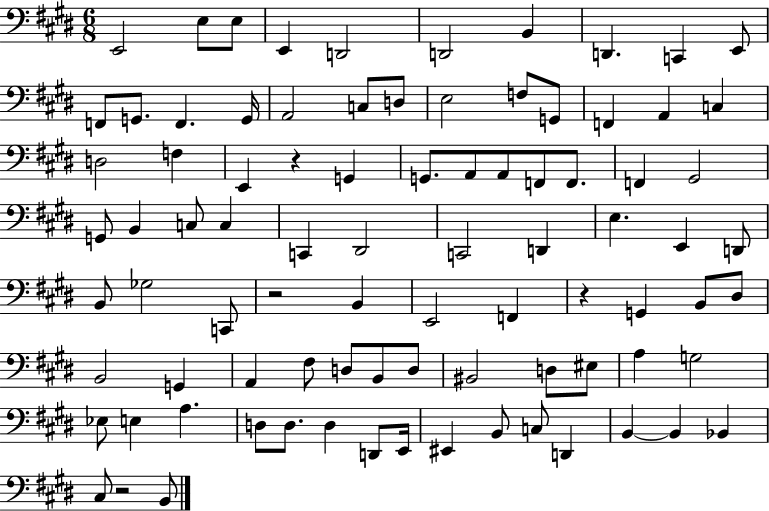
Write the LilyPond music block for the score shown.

{
  \clef bass
  \numericTimeSignature
  \time 6/8
  \key e \major
  e,2 e8 e8 | e,4 d,2 | d,2 b,4 | d,4. c,4 e,8 | \break f,8 g,8. f,4. g,16 | a,2 c8 d8 | e2 f8 g,8 | f,4 a,4 c4 | \break d2 f4 | e,4 r4 g,4 | g,8. a,8 a,8 f,8 f,8. | f,4 gis,2 | \break g,8 b,4 c8 c4 | c,4 dis,2 | c,2 d,4 | e4. e,4 d,8 | \break b,8 ges2 c,8 | r2 b,4 | e,2 f,4 | r4 g,4 b,8 dis8 | \break b,2 g,4 | a,4 fis8 d8 b,8 d8 | bis,2 d8 eis8 | a4 g2 | \break ees8 e4 a4. | d8 d8. d4 d,8 e,16 | eis,4 b,8 c8 d,4 | b,4~ b,4 bes,4 | \break cis8 r2 b,8 | \bar "|."
}